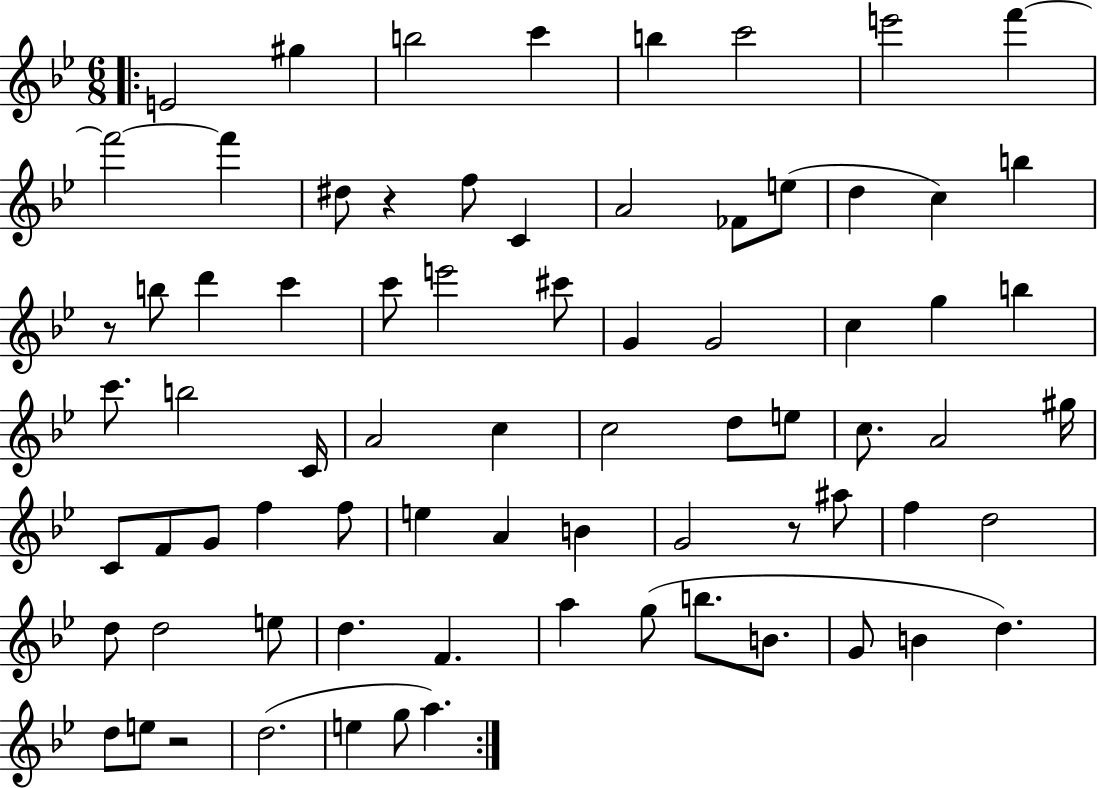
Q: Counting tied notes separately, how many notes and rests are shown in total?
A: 75